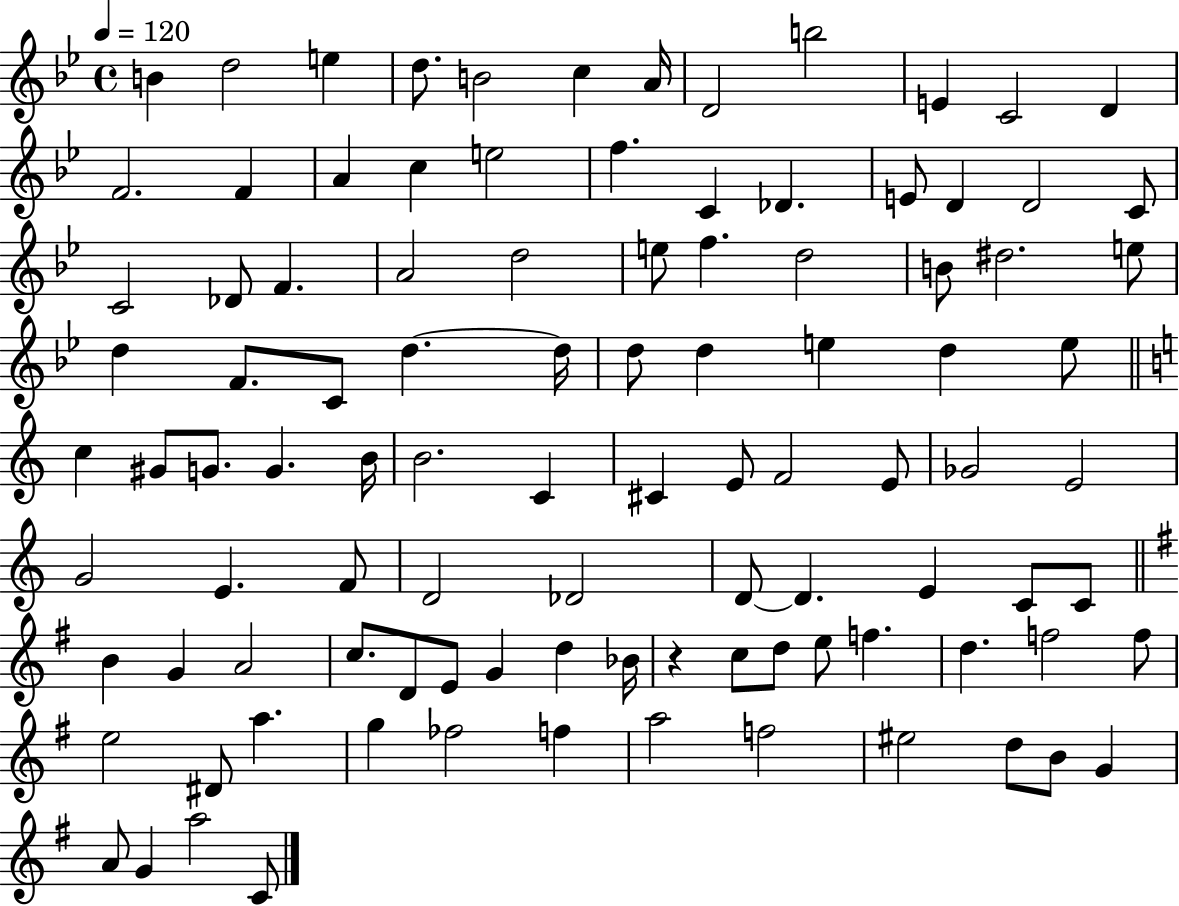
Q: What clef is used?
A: treble